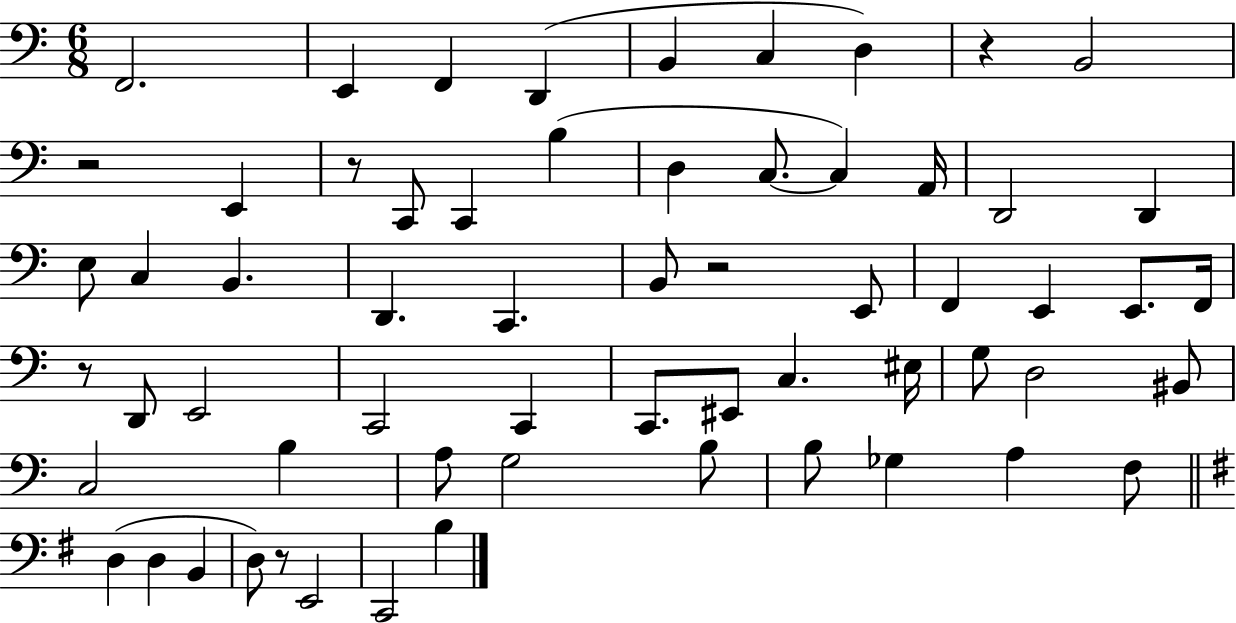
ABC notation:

X:1
T:
M:6/8
L:1/8
K:C clef=bass
F,,6 | E,,2 F,,2 (D,,2 | B,,2 C,2 D,2) | z2 B,,4 |
z4 E,,2 | z C,, C,,2 (B,2 | D,2 C,3/2- C,2) A,,/2 | D,,4 D,,2 |
E, C,2 B,,3 | D,,3 C,,3 | B,, z4 E,, | F,,2 E,,2 E,,3/2 F,,/2 |
z D,, E,,4 | C,,4 C,,2 | C,,3/2 ^E,, C,3 ^E,/2 | G, D,4 ^B,, |
C,4 B,2 | A, G,4 B, | B, _G,2 A,2 F, ||
K:G clef=bass
(D,2 D,2 B,,2 | D,) z E,,4 | C,,4 B,2 |]